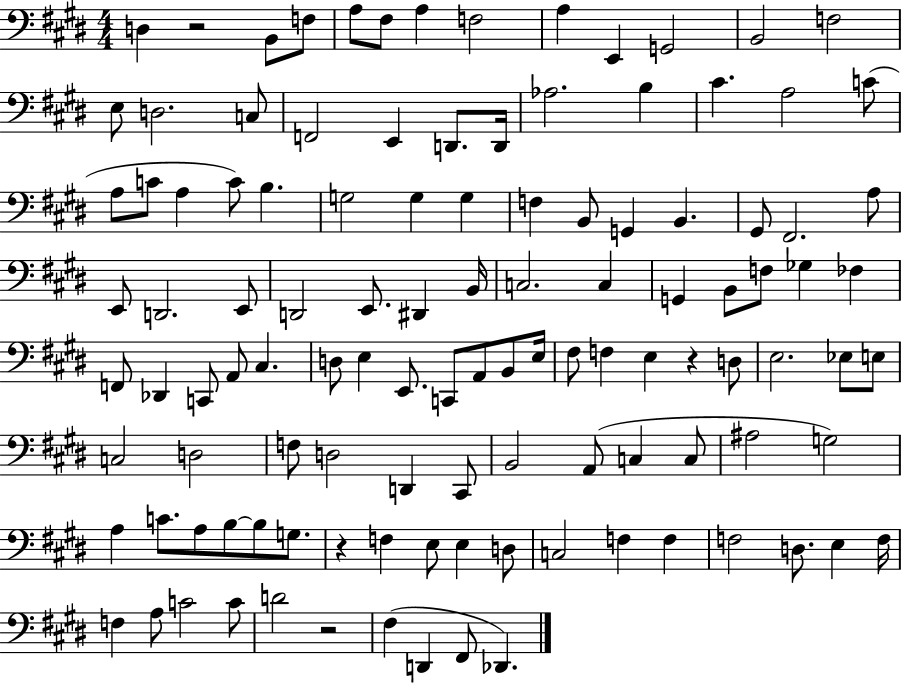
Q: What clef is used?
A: bass